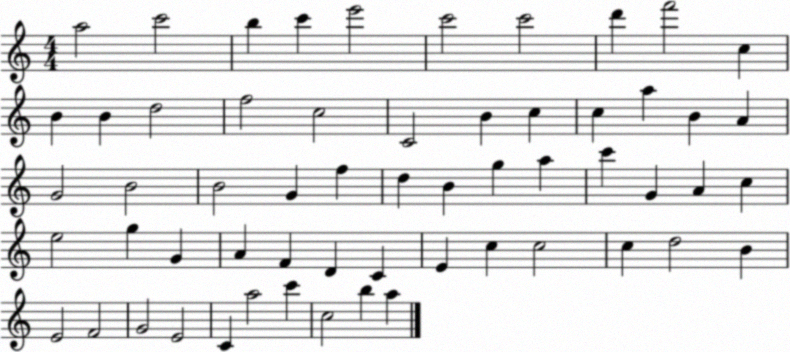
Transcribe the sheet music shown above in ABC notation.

X:1
T:
M:4/4
L:1/8
K:C
a4 c'4 | b2 c'2 e'4 | c'4 c'4 | d'2 f'4 c2 |
B2 B2 d4 | f4 c4 | C4 B2 c2 | c2 a2 B2 A2 |
G4 B4 | B4 G2 f2 | d2 B2 g2 a2 | c'2 G2 A2 c2 |
e4 g2 G2 | A2 F2 D2 C2 | E2 c2 c4 | c2 d4 B2 |
E4 F4 | G4 E4 | C2 a4 c'2 | c4 b2 a2 |]